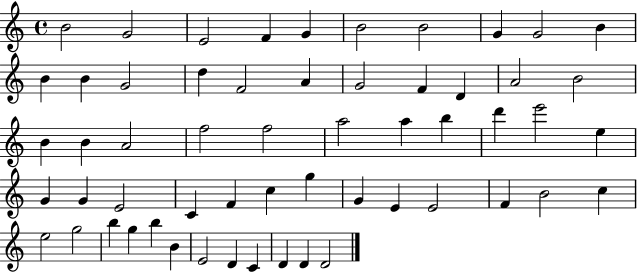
B4/h G4/h E4/h F4/q G4/q B4/h B4/h G4/q G4/h B4/q B4/q B4/q G4/h D5/q F4/h A4/q G4/h F4/q D4/q A4/h B4/h B4/q B4/q A4/h F5/h F5/h A5/h A5/q B5/q D6/q E6/h E5/q G4/q G4/q E4/h C4/q F4/q C5/q G5/q G4/q E4/q E4/h F4/q B4/h C5/q E5/h G5/h B5/q G5/q B5/q B4/q E4/h D4/q C4/q D4/q D4/q D4/h